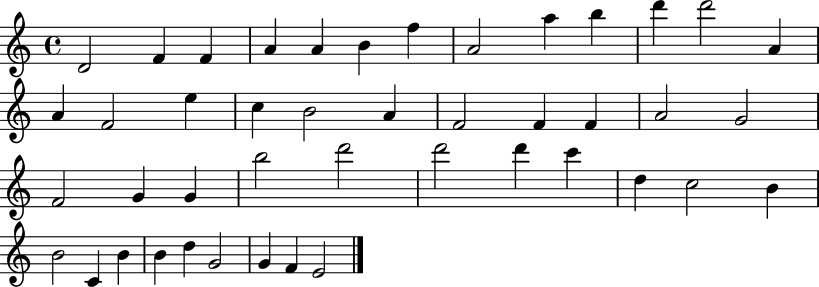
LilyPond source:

{
  \clef treble
  \time 4/4
  \defaultTimeSignature
  \key c \major
  d'2 f'4 f'4 | a'4 a'4 b'4 f''4 | a'2 a''4 b''4 | d'''4 d'''2 a'4 | \break a'4 f'2 e''4 | c''4 b'2 a'4 | f'2 f'4 f'4 | a'2 g'2 | \break f'2 g'4 g'4 | b''2 d'''2 | d'''2 d'''4 c'''4 | d''4 c''2 b'4 | \break b'2 c'4 b'4 | b'4 d''4 g'2 | g'4 f'4 e'2 | \bar "|."
}